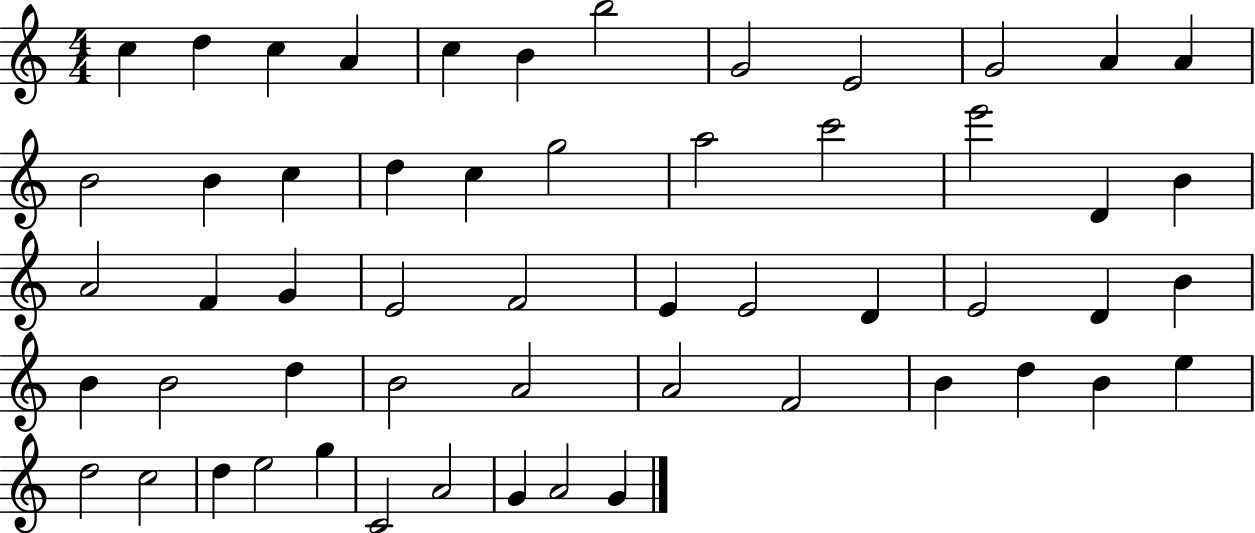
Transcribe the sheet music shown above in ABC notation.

X:1
T:
M:4/4
L:1/8
K:C
c2 d2 c2 A2 | c2 B2 b4 | G4 E4 | G4 A2 A2 |
B4 B2 c2 | d2 c2 g4 | a4 c'4 | e'4 D2 B2 |
A4 F2 G2 | E4 F4 | E2 E4 D2 | E4 D2 B2 |
B2 B4 d2 | B4 A4 | A4 F4 | B2 d2 B2 e2 |
d4 c4 | d2 e4 g2 | C4 A4 | G2 A4 G2 |]